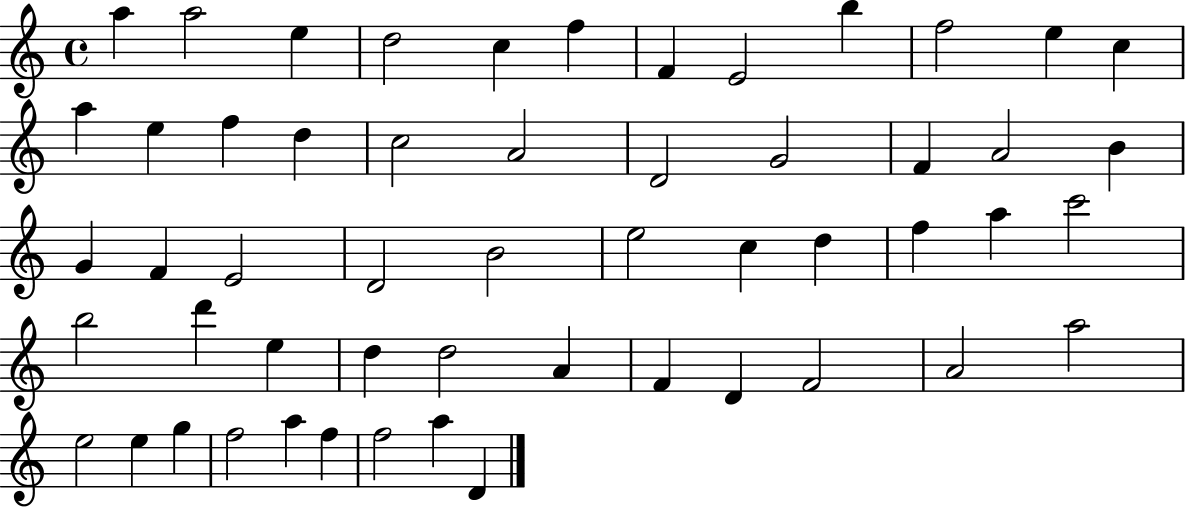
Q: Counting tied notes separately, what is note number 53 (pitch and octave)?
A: A5